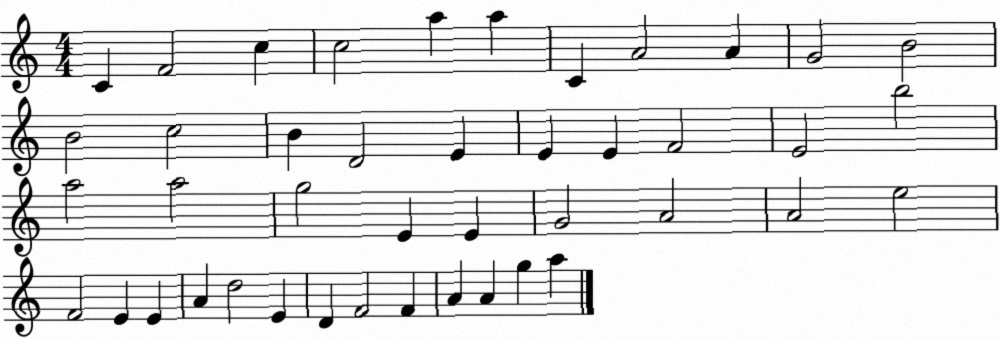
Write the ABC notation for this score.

X:1
T:
M:4/4
L:1/8
K:C
C2 F4 c2 | c4 a2 a2 | C2 A4 A2 | G4 B4 |
B4 c4 | B2 D4 E2 | E2 E2 F4 | E4 b4 |
a4 a4 | g4 E2 E2 | G4 A4 | A4 e4 |
F4 E2 E2 | A2 d4 E2 | D2 F4 F2 | A2 A2 g2 a2 |]